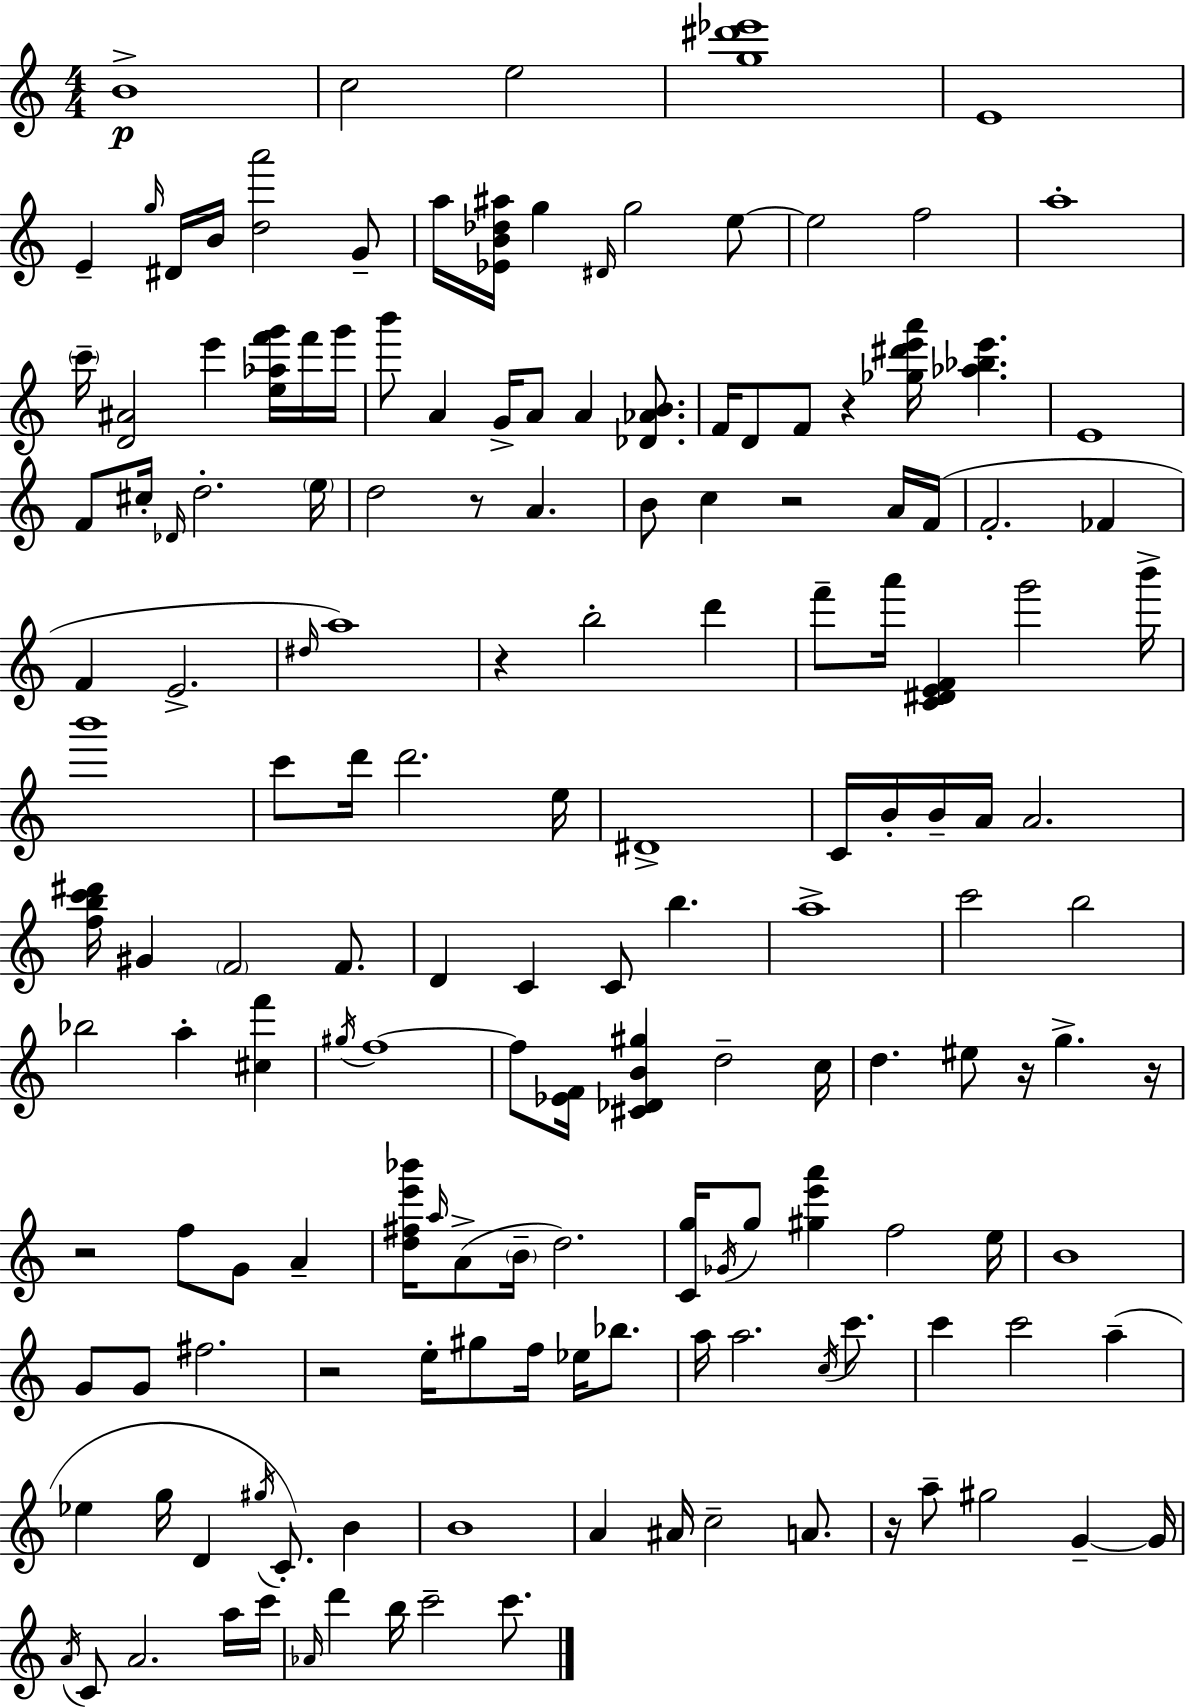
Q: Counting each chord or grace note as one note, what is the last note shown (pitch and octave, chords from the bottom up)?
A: C6